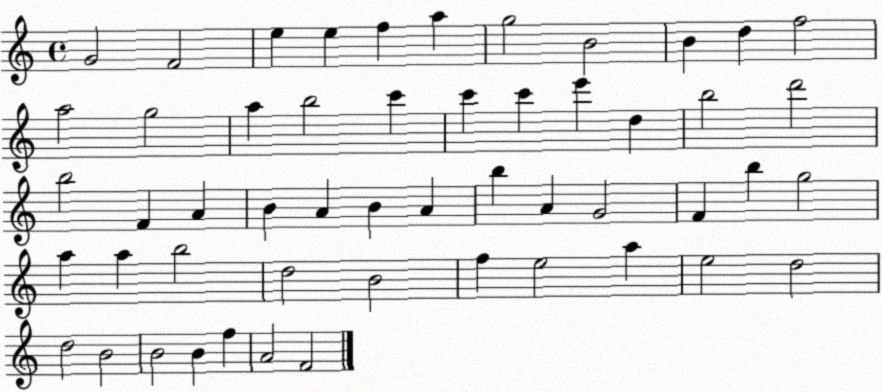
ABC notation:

X:1
T:
M:C
L:1/8
K:C
G4 F4 | e2 e2 f2 a2 | g4 B4 | B2 d2 f4 |
a4 g4 | a2 b4 c'2 | c'2 c'2 e'2 d2 | b4 d'4 |
b4 F2 A2 | B2 A2 B2 A2 | b2 A2 G4 | F2 b2 g4 |
a2 a2 b4 | d4 B4 | f2 e4 a2 | e4 d4 |
d4 B4 | B4 B2 f2 | A4 F4 |]